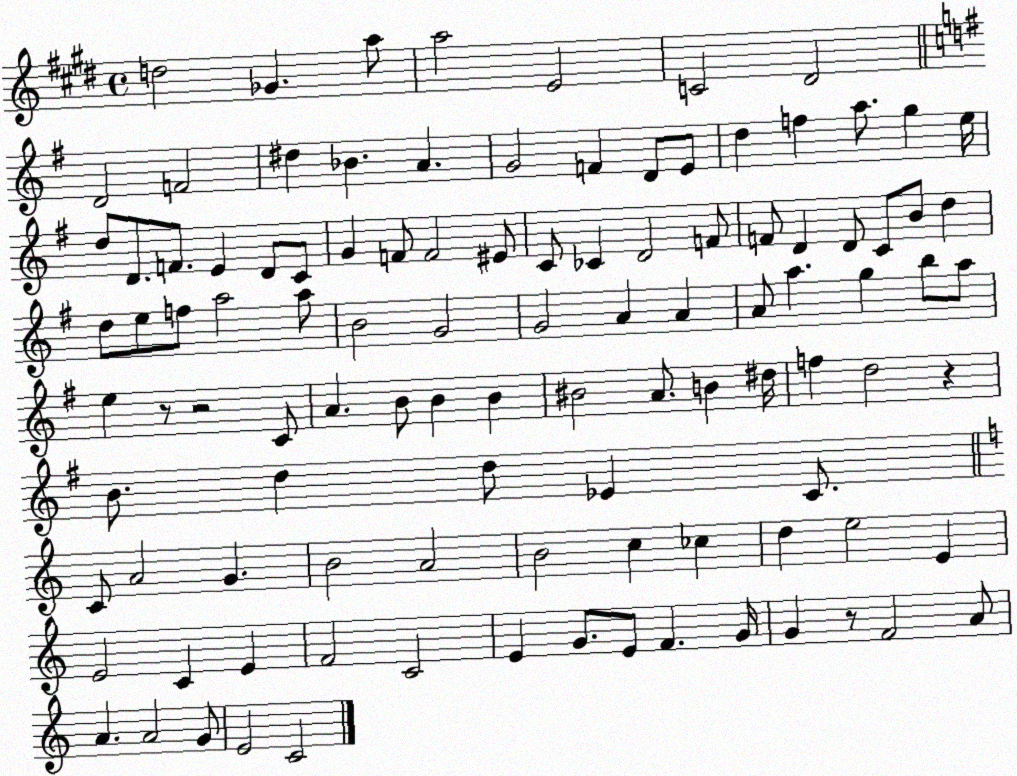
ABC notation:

X:1
T:
M:C
L:1/8
K:E
=d4 _G3 a | a4 E4 | =C4 D4 ||
K:G
D4 =F4 | ^d2 _B3 A3 | G4 =F2 D E | d2 =f2 a3/2 g2 e/2 |
d D3/2 =F3/2 E2 D C | G2 =F =F4 ^E | C _C2 D4 =F | =F D2 D C B d2 |
d e =f a4 a | B4 G4 | G4 A2 A2 | A a3 g2 b a |
e2 z z4 C | A3 B B2 B2 | ^B4 A3/2 =B2 ^d/2 | =f2 d4 z2 |
B3/2 d2 d _E2 C3/2 ||
K:C
C A4 G3 | B4 A4 | B4 c2 _c2 | d2 e4 E2 |
E4 C2 E2 | F4 C4 | E2 G3/2 E F3 G/2 | G2 z F4 A |
A3 A4 G | E4 C4 |]